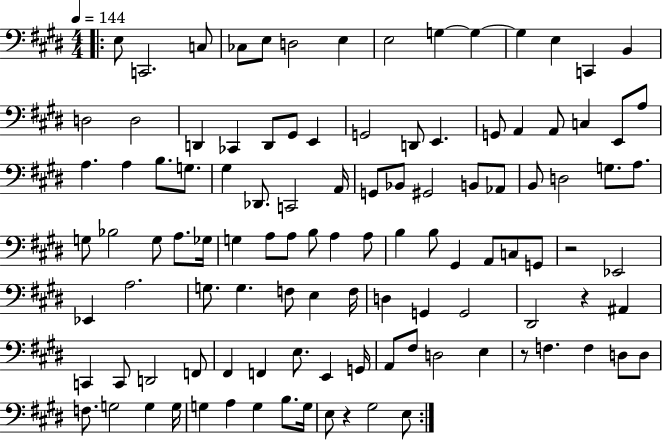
X:1
T:
M:4/4
L:1/8
Q:1/4=144
K:E clef=bass
|: E, =C,,6 =C, | _C, E, =D,4 E,2 | E,4 =G,2- =G,2- | =G,2 E,2 =C,,2 B,,2 |
=D,4 =D,4 | =D,,2 _C,,2 =D,, G,, E,,2 | =G,,4 =D,, E,,3 | =G,, A,,2 A,, =C,2 E,, A, |
A,3 A,2 B,3/2 =G,3/2 | G,2 _D,,3/2 =C,,4 A,,/2 | =G,, _B,, ^G,,4 =B,, _A,, | B,, =D,4 =G,3/2 A,3/2 |
=G, _B,4 =G, A,3/2 _G,/2 | =G,2 A, A, B, A,2 A, | B,2 B, G,,2 A,, =C, =G,, | z4 _E,,4 |
_E,,2 A,6 | =G,3/2 =G,3 =F, E,2 =F,/2 | =D,2 =G,,2 =G,,4 | D,,4 z2 ^A,,2 |
=C,,2 =C,, =D,,4 =F,, | F,,2 =F,,2 E,3/2 E,,2 =G,,/2 | A,, F, =D,4 E,2 | z =F,3 =F,2 =D, =D, |
=F,3/2 =G,4 =G,2 =G,/2 | =G,2 A,2 =G,2 B,3/2 =G,/2 | E, z2 G,4 E, :|